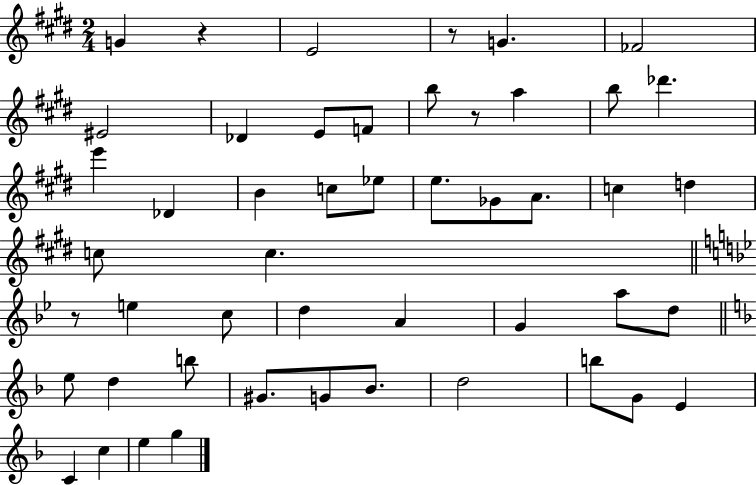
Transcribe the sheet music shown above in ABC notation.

X:1
T:
M:2/4
L:1/8
K:E
=G2 z2 | E4 | z =G3 | _F4 |
^E4 | _D2 E =F | b z a2 | b _d'3 |
e'2 _D2 | B2 =c _e | e3/2 _G A3/2 | =c2 =d2 |
=c =c3 ||
K:Bb
z =e2 c | d2 A2 | G2 a d ||
K:F
e d2 =b | ^G3/2 =G B3/2 | d4 | =b G E2 |
C2 c2 | e2 g2 |]